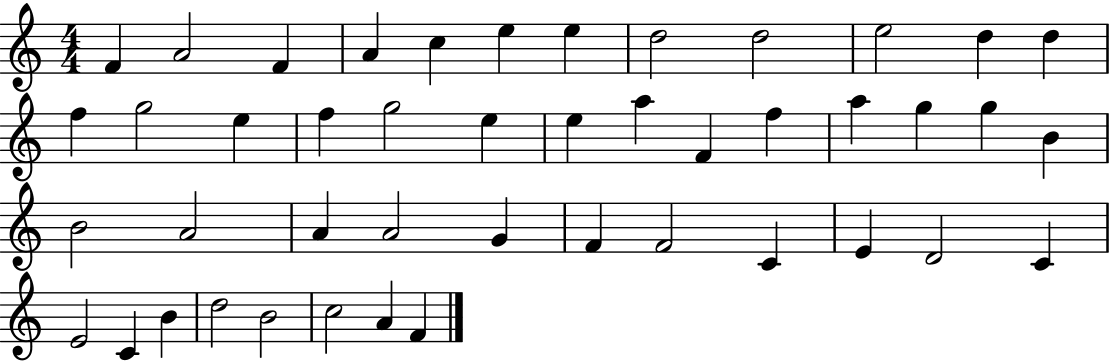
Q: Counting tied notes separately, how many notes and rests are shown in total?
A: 45